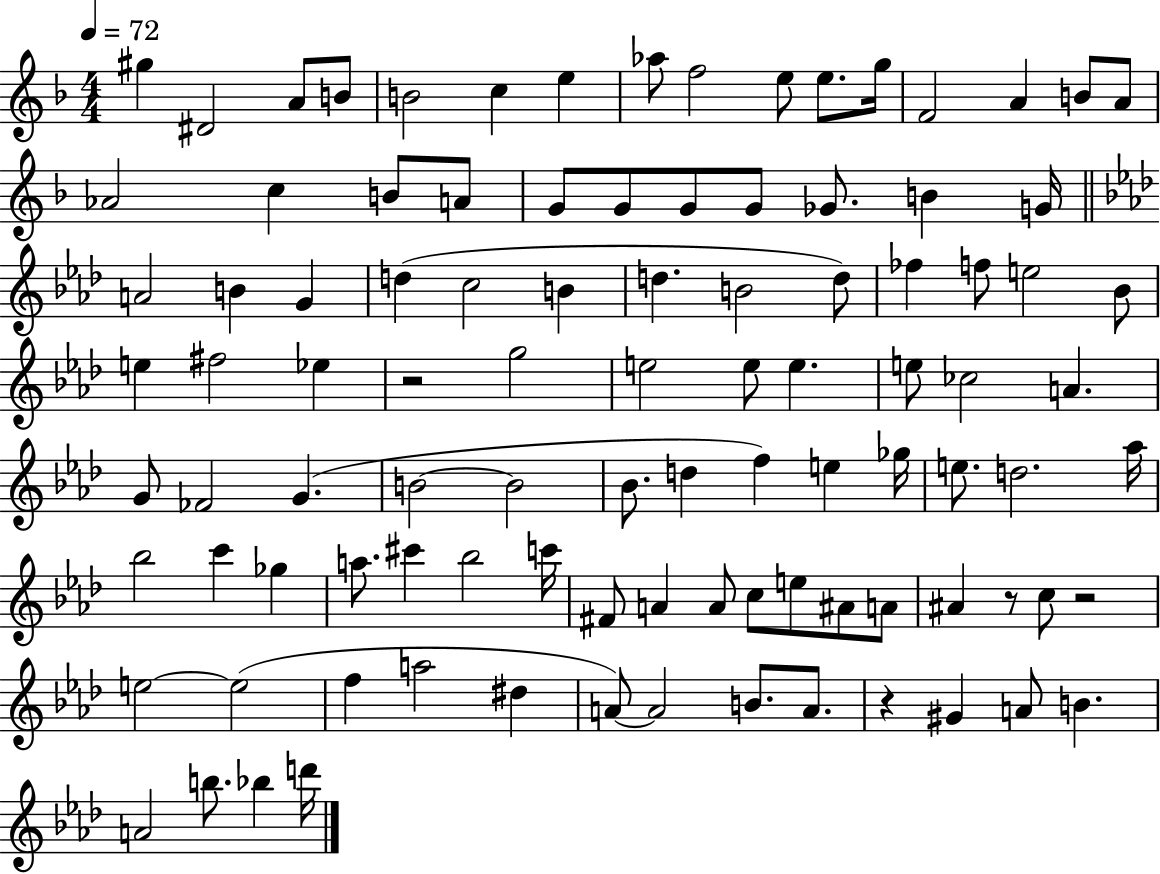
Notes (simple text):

G#5/q D#4/h A4/e B4/e B4/h C5/q E5/q Ab5/e F5/h E5/e E5/e. G5/s F4/h A4/q B4/e A4/e Ab4/h C5/q B4/e A4/e G4/e G4/e G4/e G4/e Gb4/e. B4/q G4/s A4/h B4/q G4/q D5/q C5/h B4/q D5/q. B4/h D5/e Fb5/q F5/e E5/h Bb4/e E5/q F#5/h Eb5/q R/h G5/h E5/h E5/e E5/q. E5/e Cb5/h A4/q. G4/e Fb4/h G4/q. B4/h B4/h Bb4/e. D5/q F5/q E5/q Gb5/s E5/e. D5/h. Ab5/s Bb5/h C6/q Gb5/q A5/e. C#6/q Bb5/h C6/s F#4/e A4/q A4/e C5/e E5/e A#4/e A4/e A#4/q R/e C5/e R/h E5/h E5/h F5/q A5/h D#5/q A4/e A4/h B4/e. A4/e. R/q G#4/q A4/e B4/q. A4/h B5/e. Bb5/q D6/s